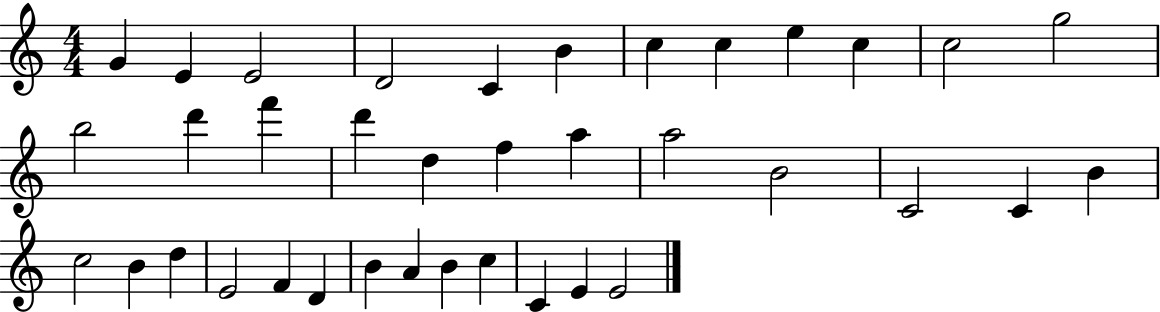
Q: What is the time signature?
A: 4/4